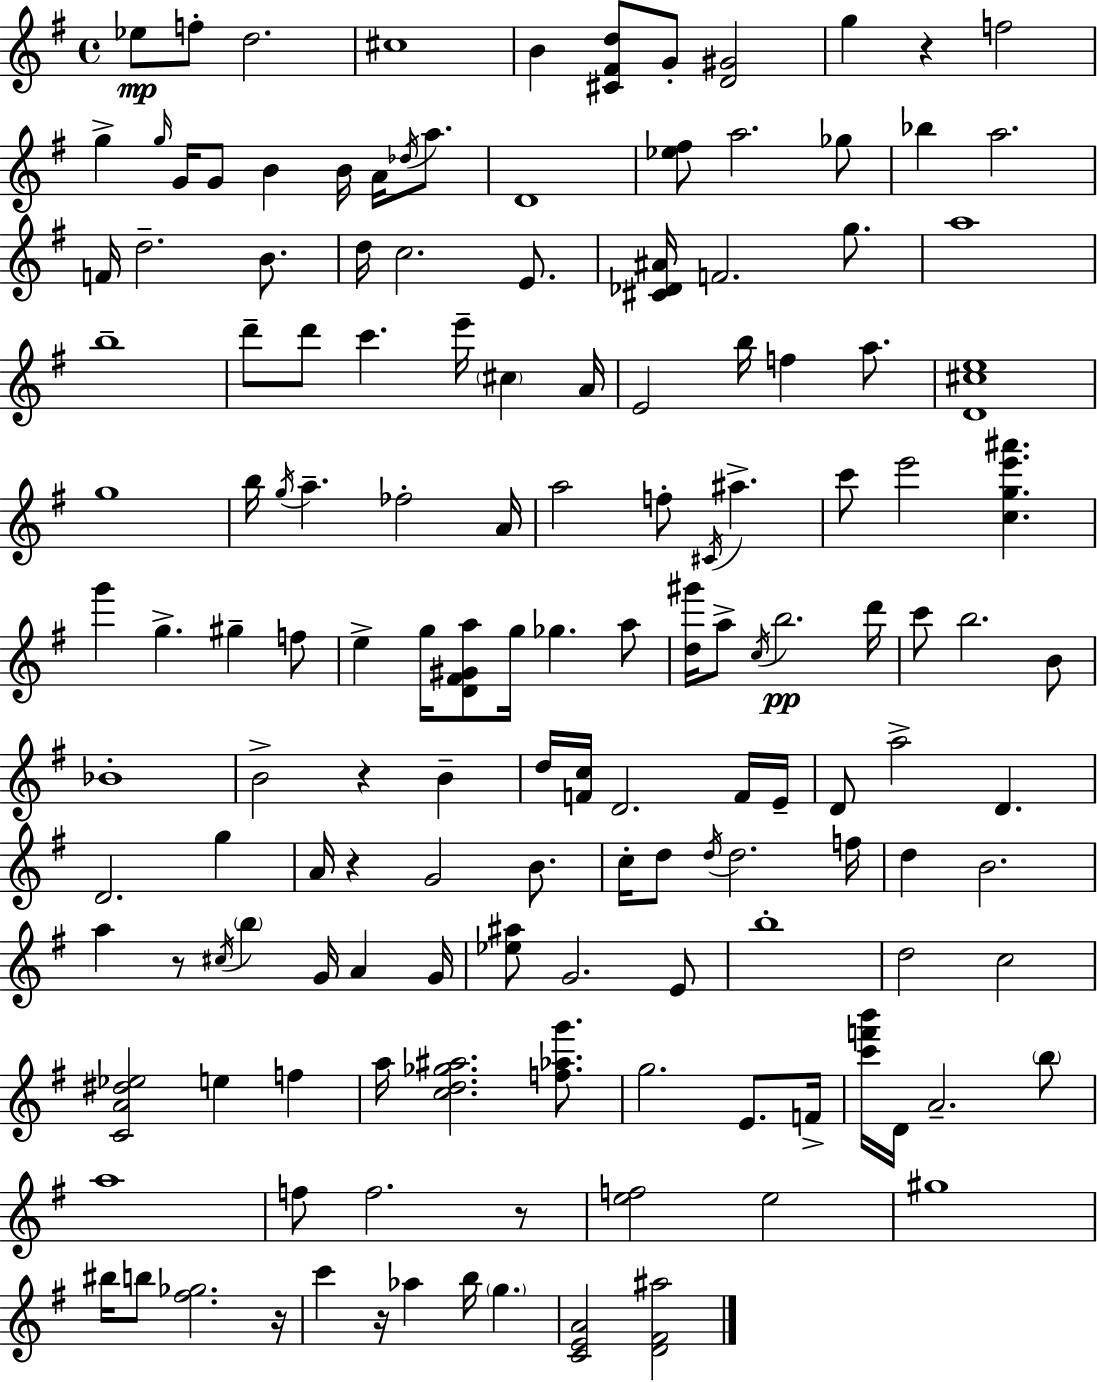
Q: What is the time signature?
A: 4/4